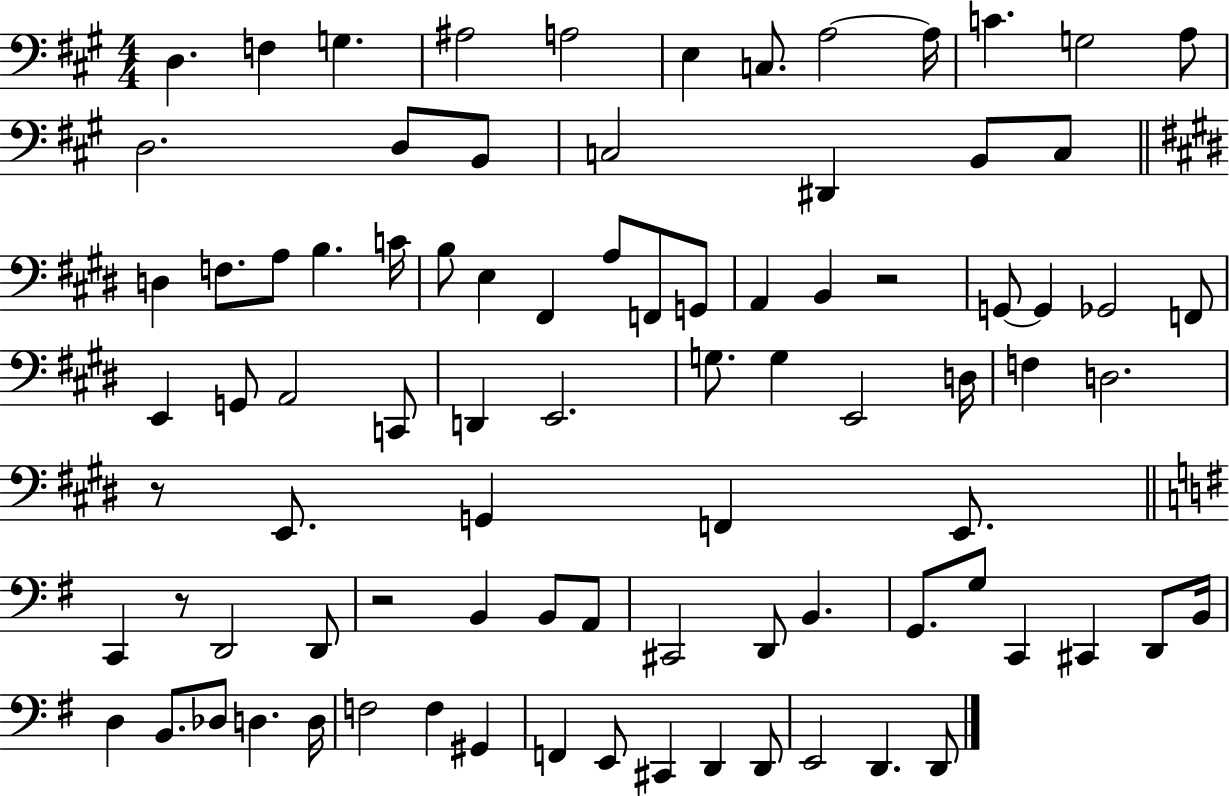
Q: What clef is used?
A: bass